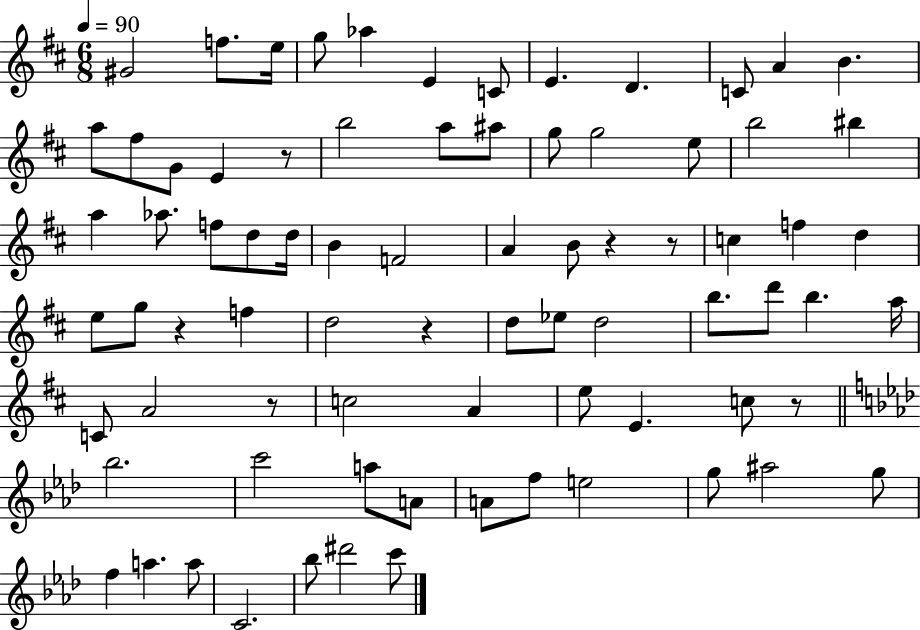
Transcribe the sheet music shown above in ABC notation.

X:1
T:
M:6/8
L:1/8
Q:1/4=90
K:D
^G4 =f3/2 e/2 | g _a2 E2 =C | E3 D3 | =C A2 B3 |
a f G E2 z | b4 a ^a | g g4 e | b4 ^b2 |
a2 _a3/2 =f d d/2 | B2 =F4 | A2 B z2 z | =c2 =f2 d2 |
e g z2 =f2 | d4 z2 | d _e d4 | b3/2 d' b3 a/2 |
=C A4 z | =c4 A2 | e E3 =c z ||
K:Ab
b6 | c'4 =a =A | =A f =e4 | g ^a4 g |
f2 =a3 =a | C6 | b ^d'4 c' |]